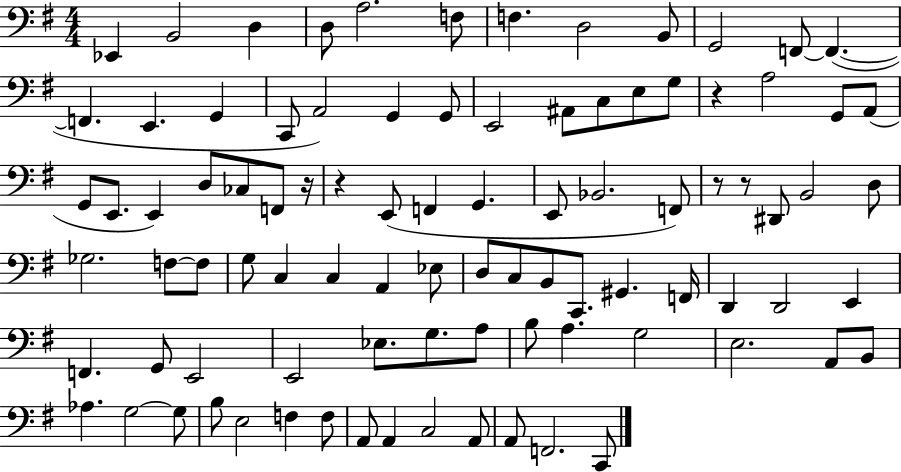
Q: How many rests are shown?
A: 5